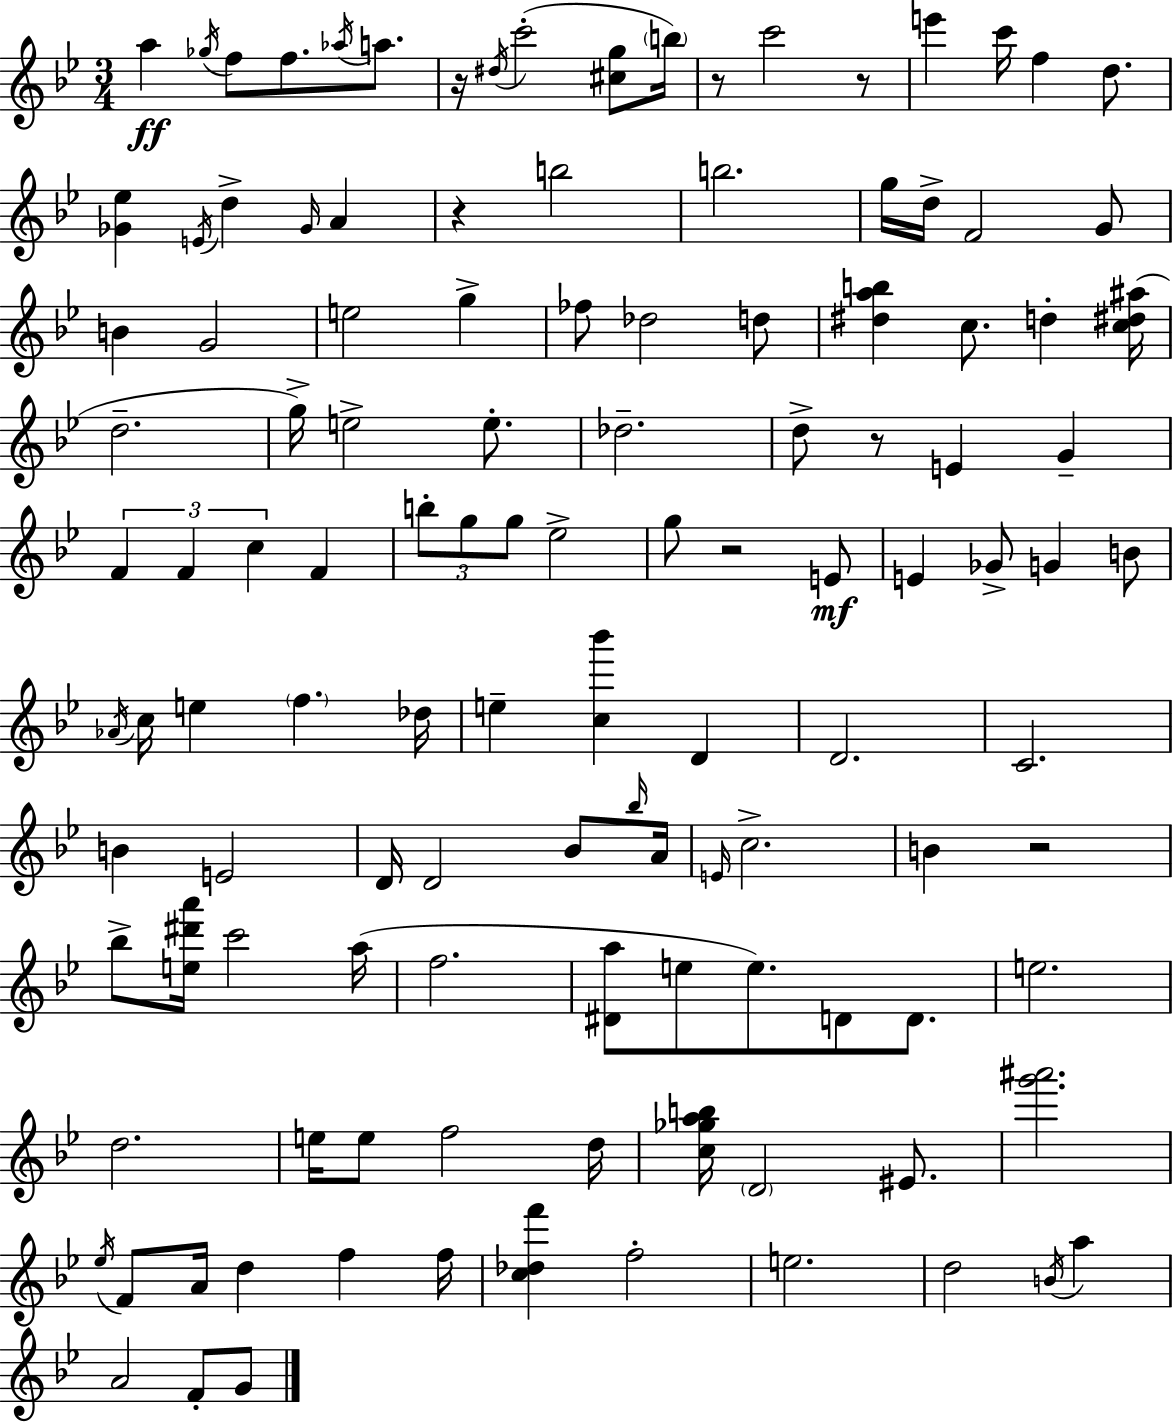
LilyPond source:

{
  \clef treble
  \numericTimeSignature
  \time 3/4
  \key g \minor
  a''4\ff \acciaccatura { ges''16 } f''8 f''8. \acciaccatura { aes''16 } a''8. | r16 \acciaccatura { dis''16 }( c'''2-. <cis'' g''>8 \parenthesize b''16) | r8 c'''2 r8 | e'''4 c'''16 f''4 d''8. | \break <ges' ees''>4 \acciaccatura { e'16 } d''4-> \grace { ges'16 } a'4 | r4 b''2 | b''2. | g''16 d''16-> f'2 g'8 | \break b'4 g'2 | e''2 g''4-> | fes''8 des''2 d''8 | <dis'' a'' b''>4 c''8. d''4-. <c'' dis'' ais''>16( | \break d''2.-- | g''16->) e''2-> e''8.-. | des''2.-- | d''8-> r8 e'4 g'4-- | \break \tuplet 3/2 { f'4 f'4 c''4 } f'4 | \tuplet 3/2 { b''8-. g''8 g''8 } ees''2-> | g''8 r2 e'8\mf | e'4 ges'8-> g'4 b'8 | \break \acciaccatura { aes'16 } c''16 e''4 \parenthesize f''4. des''16 | e''4-- <c'' bes'''>4 d'4 | d'2. | c'2. | \break b'4 e'2 | d'16 d'2 bes'8 \grace { bes''16 } a'16 | \grace { e'16 } c''2.-> | b'4 r2 | \break bes''8-> <e'' dis''' a'''>16 c'''2 a''16( | f''2. | <dis' a''>8 e''8 e''8.) d'8 d'8. | e''2. | \break d''2. | e''16 e''8 f''2 d''16 | <c'' ges'' a'' b''>16 \parenthesize d'2 eis'8. | <g''' ais'''>2. | \break \acciaccatura { ees''16 } f'8 a'16 d''4 f''4 f''16 | <c'' des'' f'''>4 f''2-. | e''2. | d''2 \acciaccatura { b'16 } a''4 | \break a'2 f'8-. g'8 | \bar "|."
}